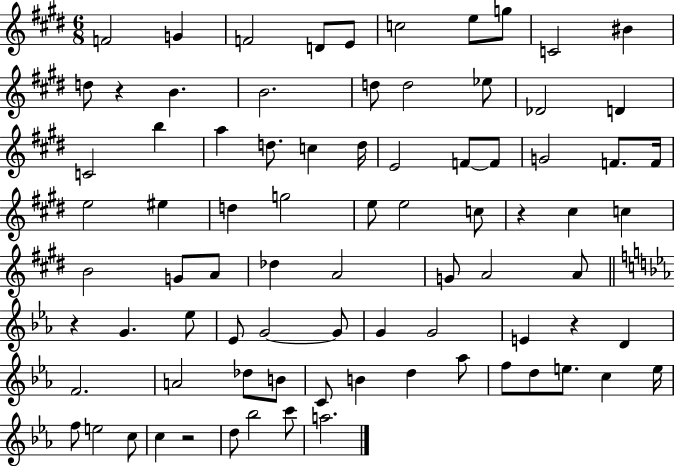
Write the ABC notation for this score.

X:1
T:
M:6/8
L:1/8
K:E
=F4 =G2 | =F4 =D E | =c4 e =g | =C4 ^B2 |
=d z2 B3 | B6 | =d =d4 _e | _D4 =D2 |
=C4 b2 | a2 =d3/2 =c2 =d/2 | E4 =F- =F | =G4 =F3/2 =F/2 |
e4 ^e2 | =d2 =g4 | e e4 =c | z2 c2 =c2 |
B4 =G A | _d2 A4 | =G A4 A ||
K:Eb
z2 G3 e | E G4- G | G2 G4 | =E2 z2 D2 |
F6 | =A4 _d =B | C =B2 d2 a | f d =e3/2 c2 =e/2 |
f =e4 c | c2 z4 | d b4 c' | =a6 |]